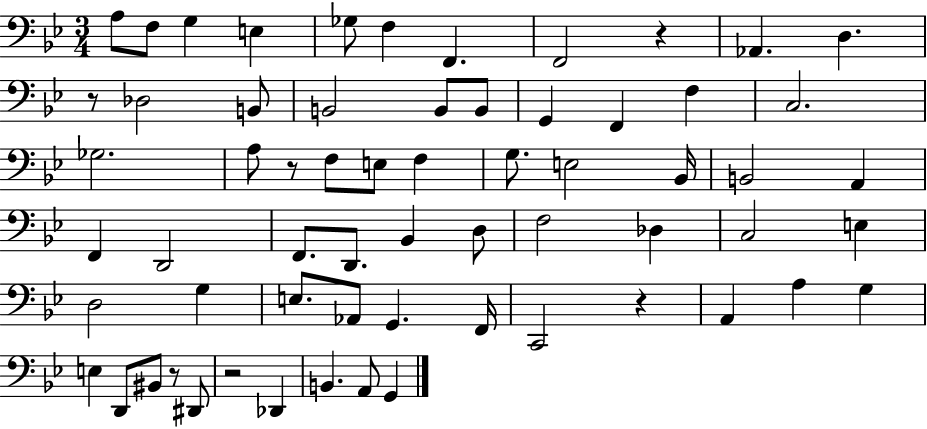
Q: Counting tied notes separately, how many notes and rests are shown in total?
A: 63